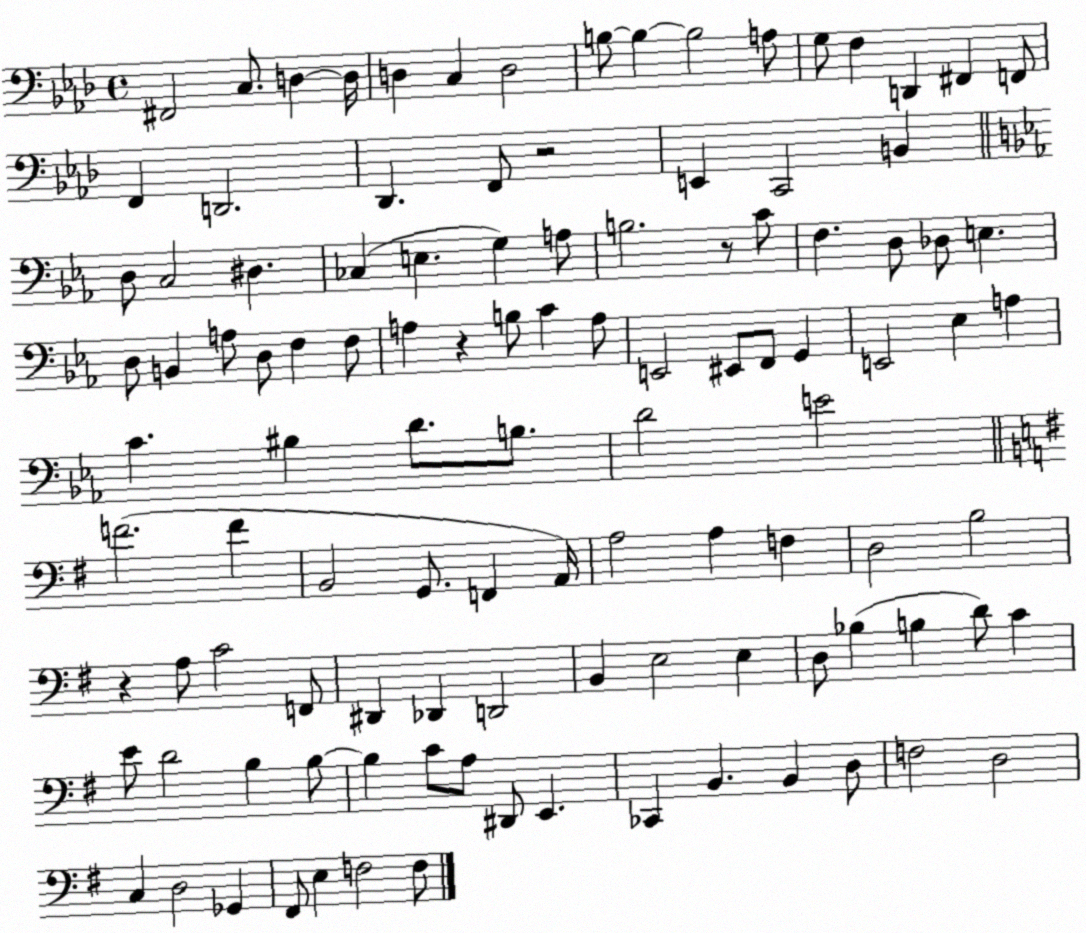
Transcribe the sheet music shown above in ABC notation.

X:1
T:
M:C
L:1/8
K:Ab clef=bass
^F,,4 C,3/2 =D,2- =D,/2 | =D,2 C,2 =D,4 | =B,- =B,2- =B,4 =A, | G, F,2 =D,,2 ^F,,2 =F,, |
F,,2 =D,,6 | D,,3 F,, z4 | =E,,2 C,,4 =B,,2 ||
K:Eb clef=bass
D, C,4 ^D,3 | (_C,2 =E,3 G,2) =A, | =B,6 z C | F,3 D, _D, =E,3 |
D, =B,,2 =A, D, F,2 F, | =A,2 z2 =B, C2 =A, | =E,,4 ^E,, F,, G,,2 | =E,,4 _E,2 =A,2 |
C3 ^B,2 D3/2 =B,3/2 | D4 =E4 ||
K:G clef=bass
(=F6 =F2 | B,,4 G,,3/2 =F,,2 A,,/2) | A,4 A,2 =F,2 | D,4 B,4 |
z2 A, C4 =F,, | ^D,,2 _D,,2 =D,,4 | B,,2 E,4 E,2 | D, (_B,2 =B,2 D) C2 |
E D4 B,2 B,- | B,2 C A, ^D,, E,,3 | _C,,2 B,,3 B,,2 D, | =F,4 D,4 |
C,2 D,4 _G,,2 | F,, E,2 =F,4 =F, |]